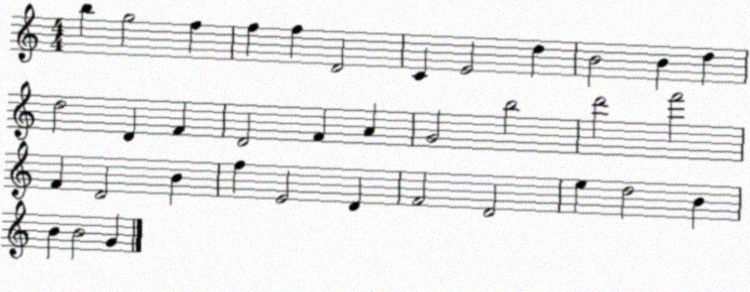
X:1
T:
M:4/4
L:1/8
K:C
b2 g4 f2 | f2 f2 D4 | C2 E4 d2 | B4 B2 d2 |
d4 D2 F2 | D4 F2 A2 | G4 b4 | d'4 f'4 |
F2 D4 B2 | f2 E4 D2 | F4 D4 | e2 d4 B2 |
B2 B4 G2 |]